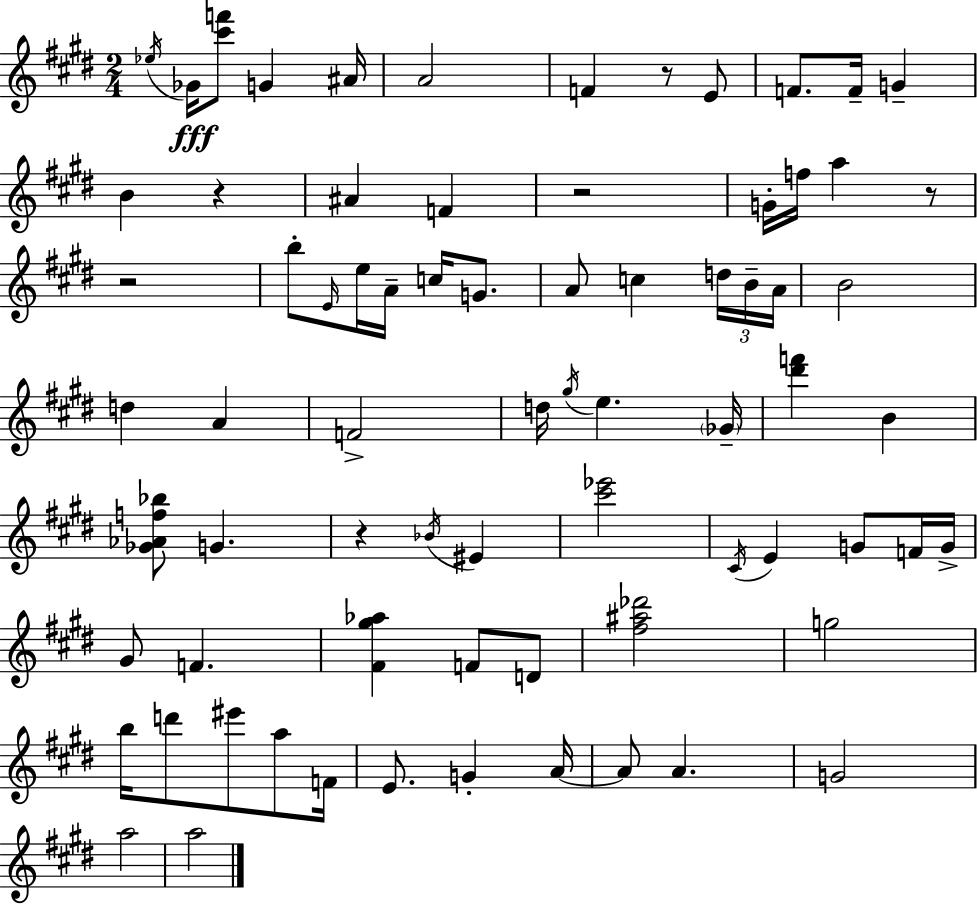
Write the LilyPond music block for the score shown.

{
  \clef treble
  \numericTimeSignature
  \time 2/4
  \key e \major
  \acciaccatura { ees''16 }\fff ges'16 <cis''' f'''>8 g'4 ais'16 | a'2 | f'4 r8 e'8 | f'8. f'16-- g'4-- | \break b'4 r4 | ais'4 f'4 | r2 | g'16-. f''16 a''4 r8 | \break r2 | b''8-. \grace { e'16 } e''16 a'16-- c''16 g'8. | a'8 c''4 \tuplet 3/2 { d''16 b'16-- a'16 } | b'2 | \break d''4 a'4 | f'2-> | d''16 \acciaccatura { gis''16 } e''4. \parenthesize ges'16-- | <dis''' f'''>4 b'4 | \break <ges' aes' f'' bes''>8 g'4. | r4 \acciaccatura { bes'16 } eis'4 | <cis''' ees'''>2 | \acciaccatura { cis'16 } e'4 g'8 f'16 g'16-> | \break gis'8 f'4. | <fis' gis'' aes''>4 f'8 d'8 | <fis'' ais'' des'''>2 | g''2 | \break b''16 d'''8 eis'''8 a''8 f'16 | e'8. g'4-. a'16~ | a'8 a'4. | g'2 | \break a''2 | a''2 | \bar "|."
}